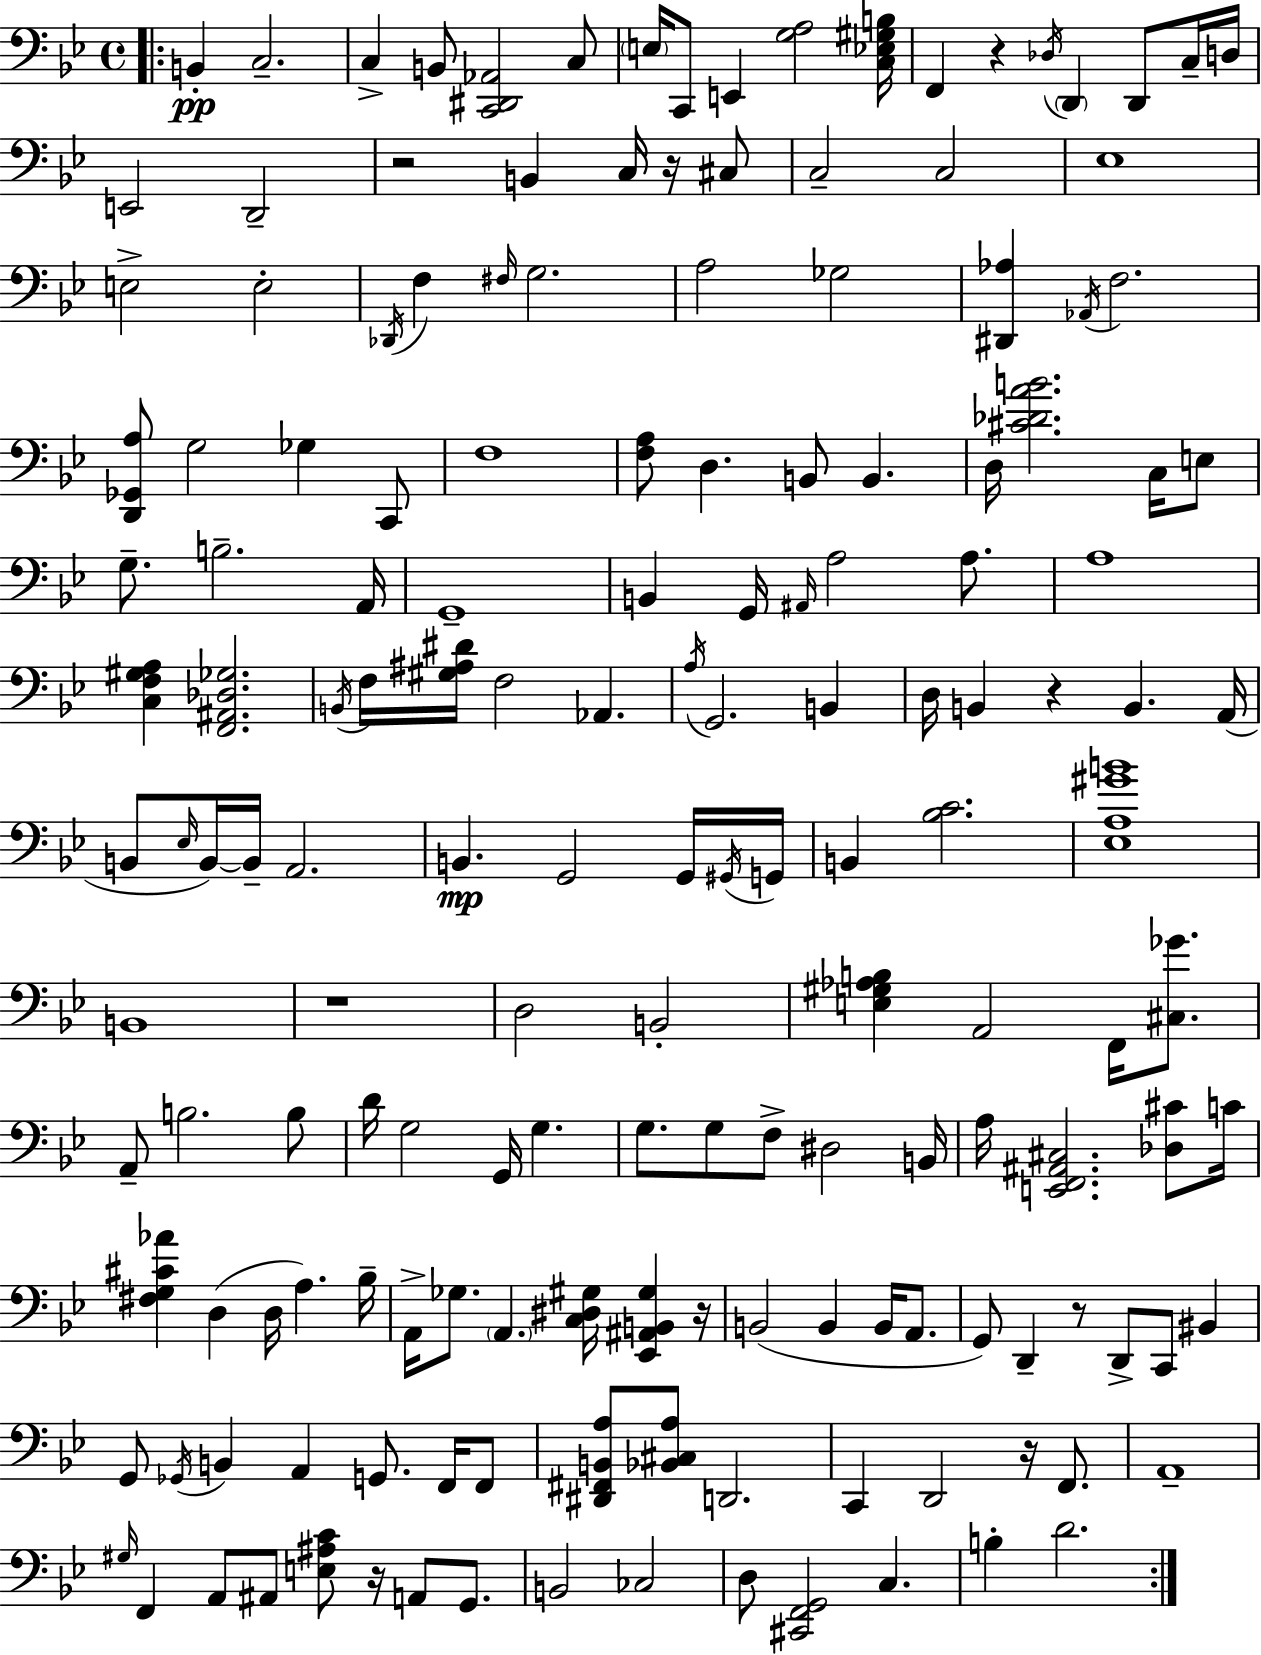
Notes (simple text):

B2/q C3/h. C3/q B2/e [C2,D#2,Ab2]/h C3/e E3/s C2/e E2/q [G3,A3]/h [C3,Eb3,G#3,B3]/s F2/q R/q {Db3/s} D2/q D2/e C3/s D3/s E2/h D2/h R/h B2/q C3/s R/s C#3/e C3/h C3/h Eb3/w E3/h E3/h {Db2/s} F3/q {F#3/s} G3/h. A3/h Gb3/h [D#2,Ab3]/q {Ab2/s} F3/h. [D2,Gb2,A3]/e G3/h Gb3/q C2/e F3/w [F3,A3]/e D3/q. B2/e B2/q. D3/s [C#4,Db4,A4,B4]/h. C3/s E3/e G3/e. B3/h. A2/s G2/w B2/q G2/s {A#2/s} A3/h A3/e. A3/w [C3,F3,G#3,A3]/q [F2,A#2,Db3,Gb3]/h. {B2/s} F3/s [G#3,A#3,D#4]/s F3/h Ab2/q. {A3/s} G2/h. B2/q D3/s B2/q R/q B2/q. A2/s B2/e {Eb3/s} B2/s B2/s A2/h. B2/q. G2/h G2/s {G#2/s} G2/s B2/q [Bb3,C4]/h. [Eb3,A3,G#4,B4]/w B2/w R/w D3/h B2/h [E3,G#3,Ab3,B3]/q A2/h F2/s [C#3,Gb4]/e. A2/e B3/h. B3/e D4/s G3/h G2/s G3/q. G3/e. G3/e F3/e D#3/h B2/s A3/s [E2,F2,A#2,C#3]/h. [Db3,C#4]/e C4/s [F#3,G3,C#4,Ab4]/q D3/q D3/s A3/q. Bb3/s A2/s Gb3/e. A2/q. [C3,D#3,G#3]/s [Eb2,A#2,B2,G#3]/q R/s B2/h B2/q B2/s A2/e. G2/e D2/q R/e D2/e C2/e B#2/q G2/e {Gb2/s} B2/q A2/q G2/e. F2/s F2/e [D#2,F#2,B2,A3]/e [Bb2,C#3,A3]/e D2/h. C2/q D2/h R/s F2/e. A2/w {G#3/s} F2/q A2/e A#2/e [E3,A#3,C4]/e R/s A2/e G2/e. B2/h Cb3/h D3/e [C#2,F2,G2]/h C3/q. B3/q D4/h.